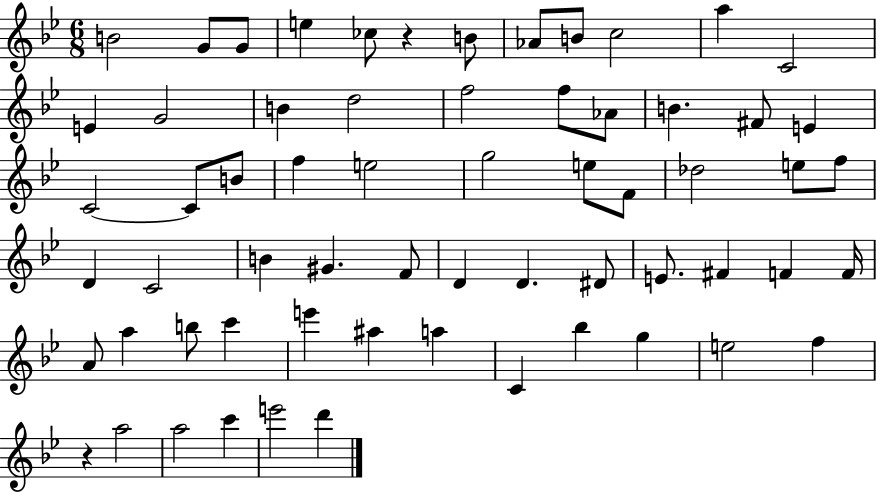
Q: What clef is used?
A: treble